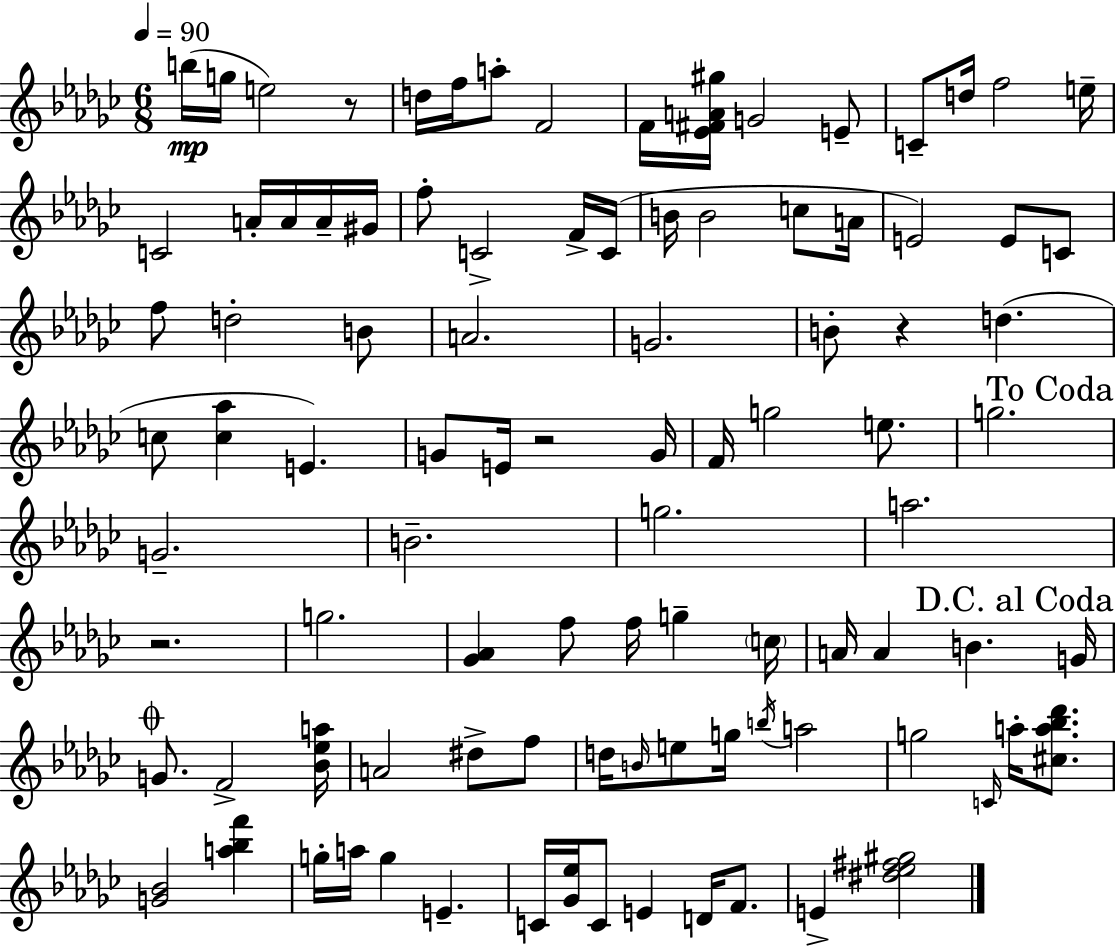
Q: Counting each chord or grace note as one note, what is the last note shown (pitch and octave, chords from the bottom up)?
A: [D#5,Eb5,F#5,G#5]